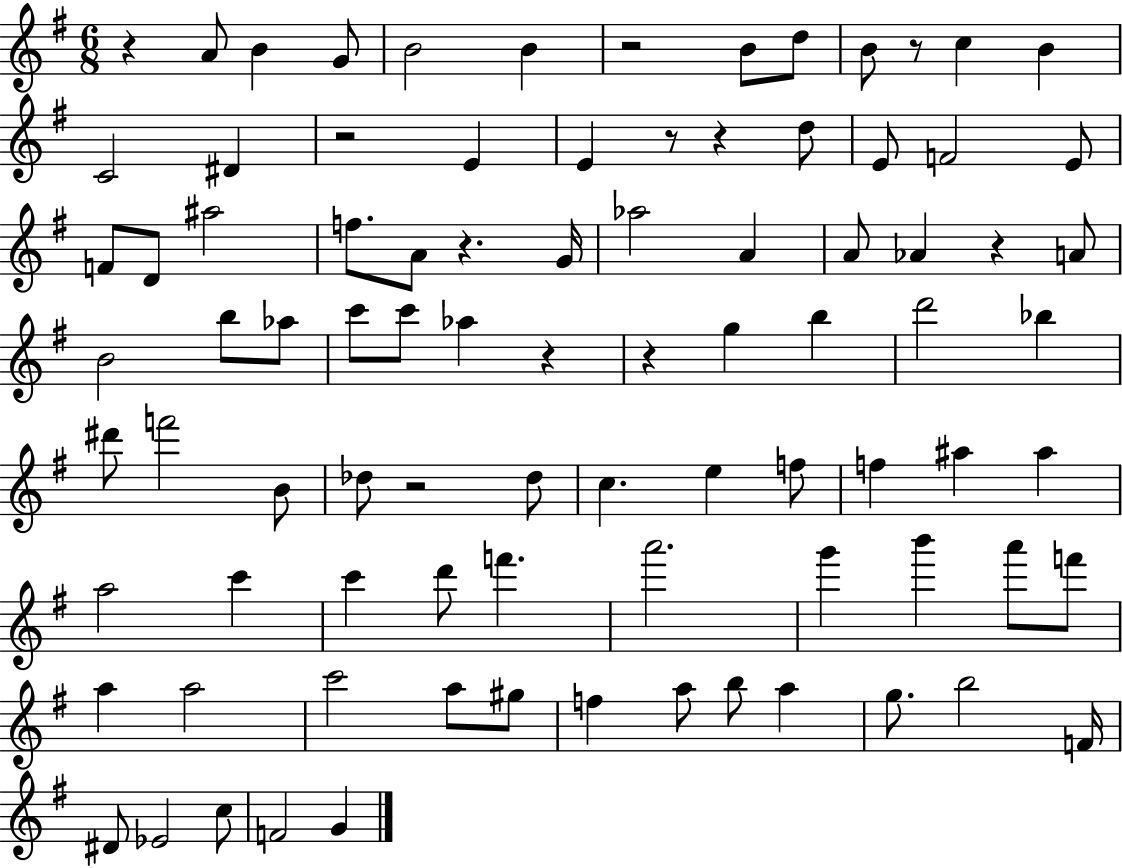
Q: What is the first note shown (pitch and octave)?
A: A4